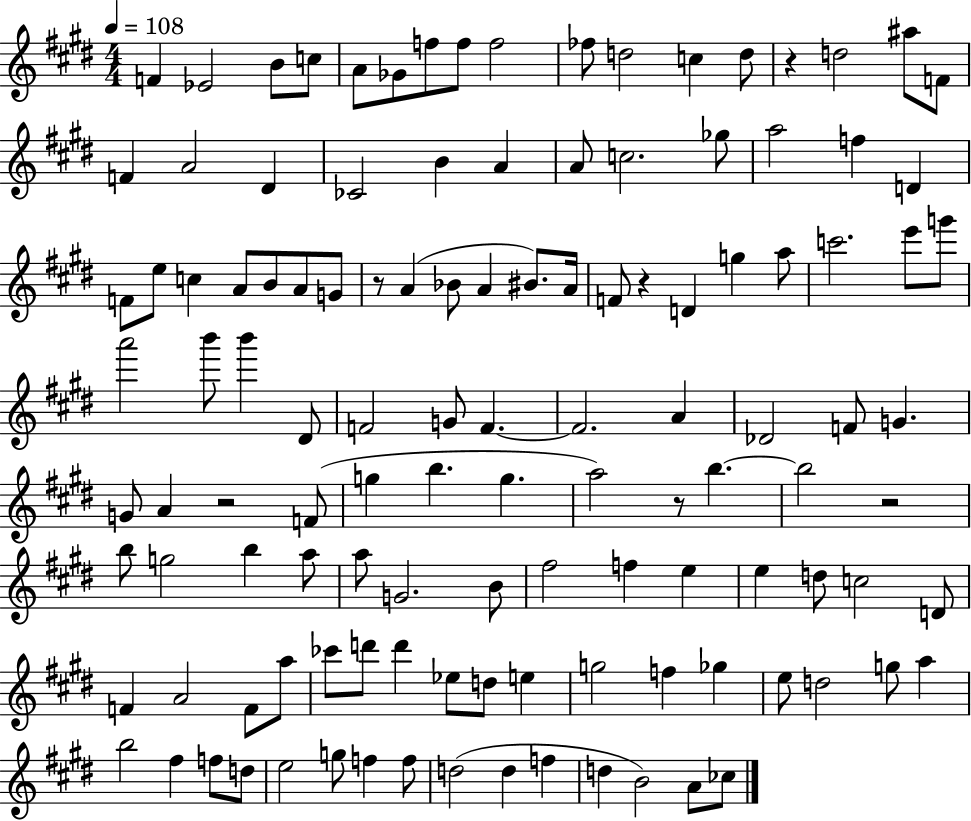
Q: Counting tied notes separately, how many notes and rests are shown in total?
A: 120